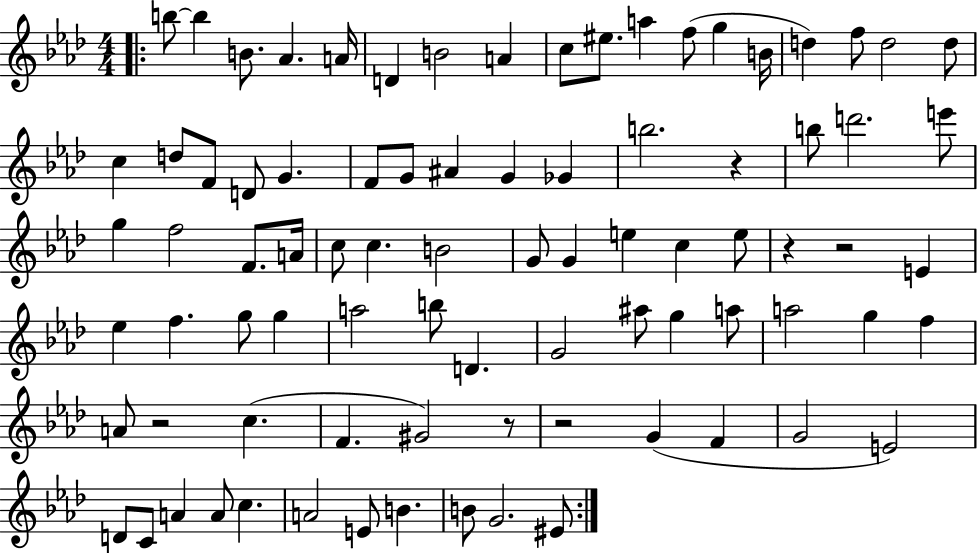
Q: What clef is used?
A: treble